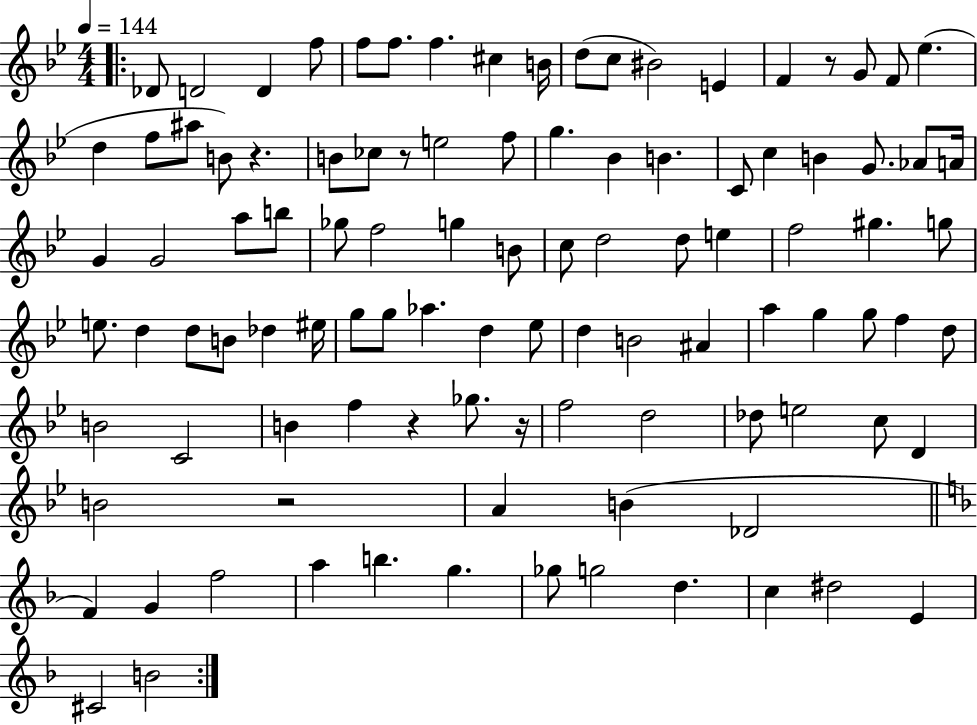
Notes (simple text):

Db4/e D4/h D4/q F5/e F5/e F5/e. F5/q. C#5/q B4/s D5/e C5/e B#4/h E4/q F4/q R/e G4/e F4/e Eb5/q. D5/q F5/e A#5/e B4/e R/q. B4/e Cb5/e R/e E5/h F5/e G5/q. Bb4/q B4/q. C4/e C5/q B4/q G4/e. Ab4/e A4/s G4/q G4/h A5/e B5/e Gb5/e F5/h G5/q B4/e C5/e D5/h D5/e E5/q F5/h G#5/q. G5/e E5/e. D5/q D5/e B4/e Db5/q E#5/s G5/e G5/e Ab5/q. D5/q Eb5/e D5/q B4/h A#4/q A5/q G5/q G5/e F5/q D5/e B4/h C4/h B4/q F5/q R/q Gb5/e. R/s F5/h D5/h Db5/e E5/h C5/e D4/q B4/h R/h A4/q B4/q Db4/h F4/q G4/q F5/h A5/q B5/q. G5/q. Gb5/e G5/h D5/q. C5/q D#5/h E4/q C#4/h B4/h